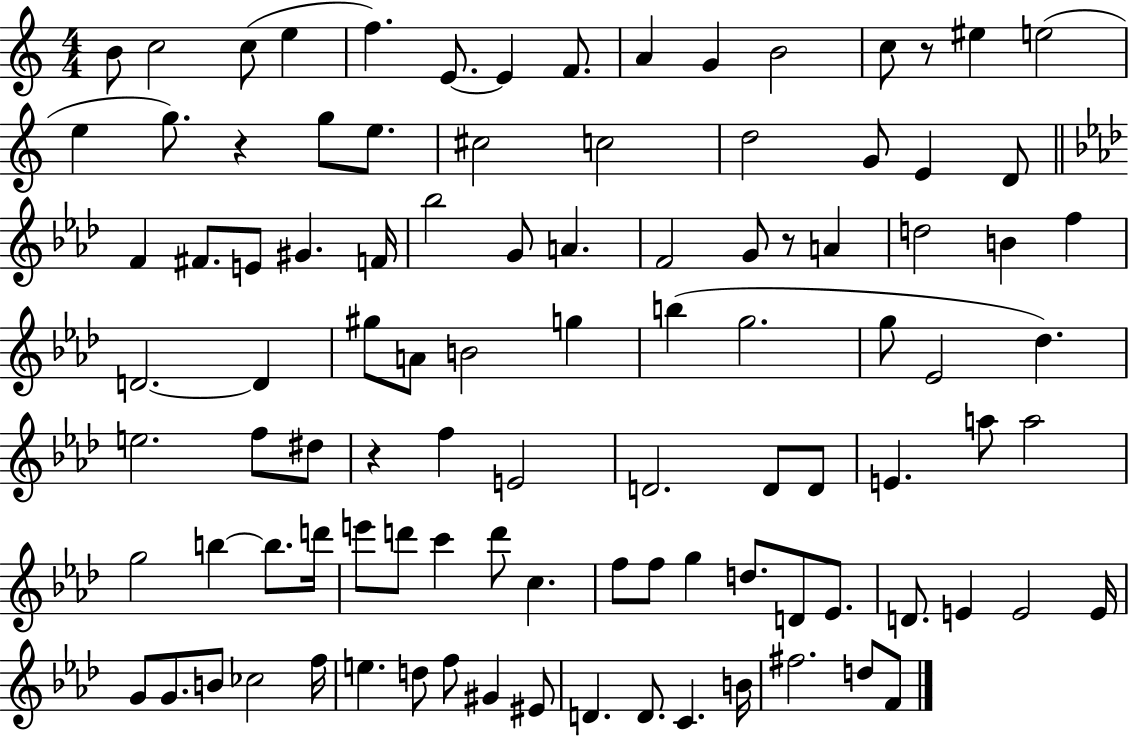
B4/e C5/h C5/e E5/q F5/q. E4/e. E4/q F4/e. A4/q G4/q B4/h C5/e R/e E#5/q E5/h E5/q G5/e. R/q G5/e E5/e. C#5/h C5/h D5/h G4/e E4/q D4/e F4/q F#4/e. E4/e G#4/q. F4/s Bb5/h G4/e A4/q. F4/h G4/e R/e A4/q D5/h B4/q F5/q D4/h. D4/q G#5/e A4/e B4/h G5/q B5/q G5/h. G5/e Eb4/h Db5/q. E5/h. F5/e D#5/e R/q F5/q E4/h D4/h. D4/e D4/e E4/q. A5/e A5/h G5/h B5/q B5/e. D6/s E6/e D6/e C6/q D6/e C5/q. F5/e F5/e G5/q D5/e. D4/e Eb4/e. D4/e. E4/q E4/h E4/s G4/e G4/e. B4/e Cb5/h F5/s E5/q. D5/e F5/e G#4/q E#4/e D4/q. D4/e. C4/q. B4/s F#5/h. D5/e F4/e